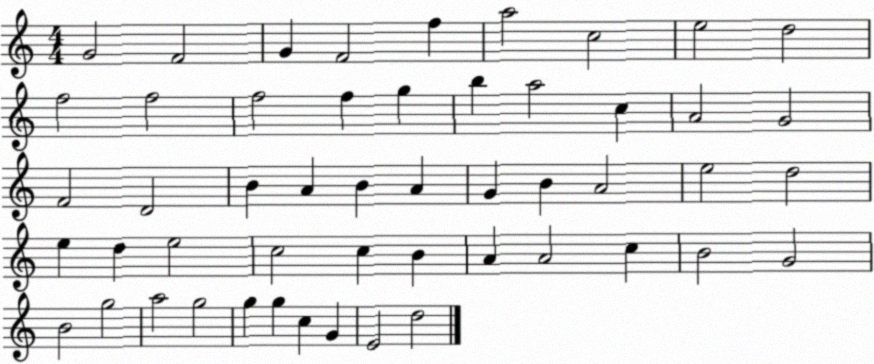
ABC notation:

X:1
T:
M:4/4
L:1/8
K:C
G4 F4 | G2 F4 f2 | a4 c4 | e4 d4 |
f4 f4 | f4 f2 g2 | b2 a4 c2 | A4 G4 |
F4 D4 | B2 A2 B2 A2 | G2 B2 A4 | e4 d4 |
e2 d2 e4 | c4 c2 B2 | A2 A4 c2 | B4 G4 |
B4 g4 | a4 g4 | g2 g2 c2 G2 | E4 d4 |]